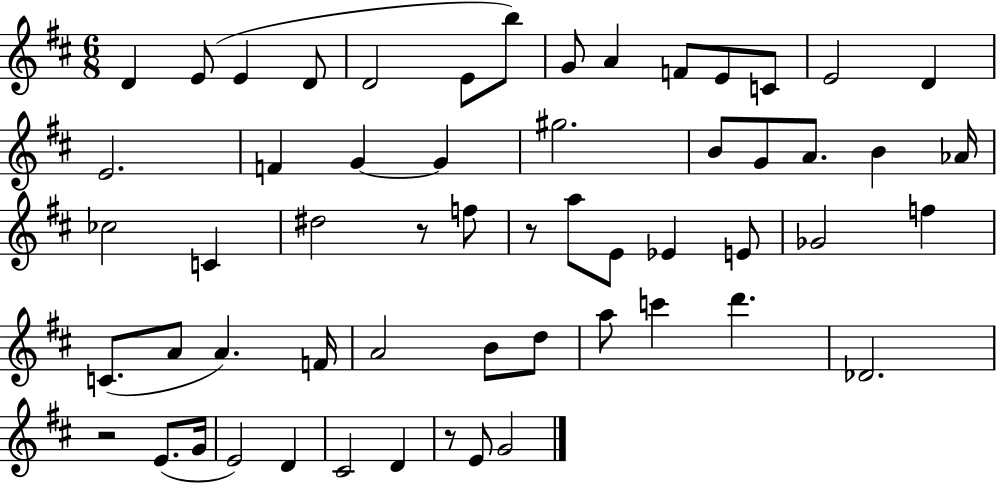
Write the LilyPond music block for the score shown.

{
  \clef treble
  \numericTimeSignature
  \time 6/8
  \key d \major
  d'4 e'8( e'4 d'8 | d'2 e'8 b''8) | g'8 a'4 f'8 e'8 c'8 | e'2 d'4 | \break e'2. | f'4 g'4~ g'4 | gis''2. | b'8 g'8 a'8. b'4 aes'16 | \break ces''2 c'4 | dis''2 r8 f''8 | r8 a''8 e'8 ees'4 e'8 | ges'2 f''4 | \break c'8.( a'8 a'4.) f'16 | a'2 b'8 d''8 | a''8 c'''4 d'''4. | des'2. | \break r2 e'8.( g'16 | e'2) d'4 | cis'2 d'4 | r8 e'8 g'2 | \break \bar "|."
}